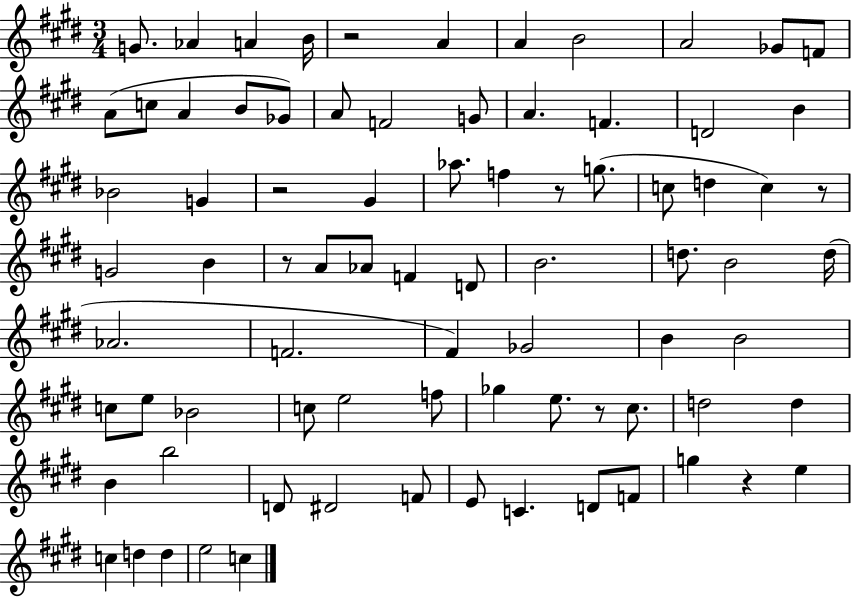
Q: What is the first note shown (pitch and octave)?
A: G4